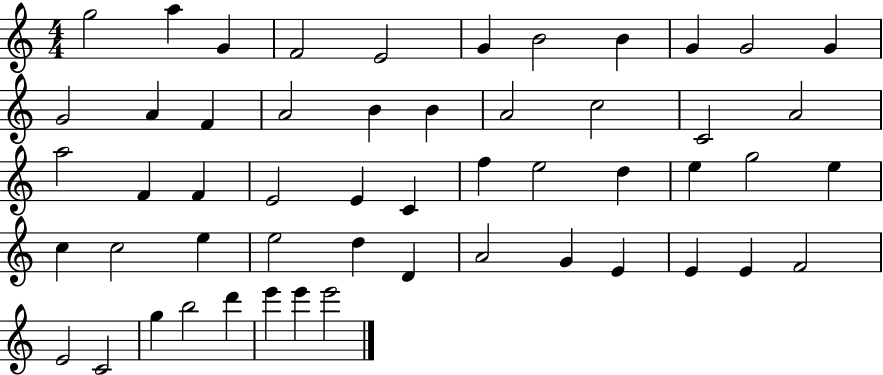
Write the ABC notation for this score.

X:1
T:
M:4/4
L:1/8
K:C
g4 a2 G2 | F4 E4 | G2 B4 B2 | G2 G4 G2 |
G4 A2 F2 | A4 B2 B2 | A4 c4 | C4 A4 |
a4 F2 F2 | E4 E2 C2 | f2 e4 d2 | e2 g4 e2 |
c2 c4 e2 | e4 d2 D2 | A4 G2 E2 | E2 E2 F4 |
E4 C4 | g2 b4 d'2 | e'2 e'2 e'4 |]